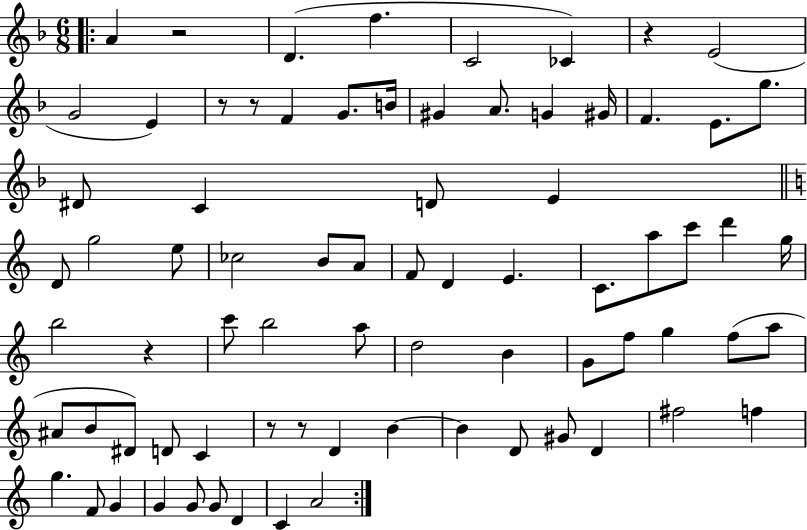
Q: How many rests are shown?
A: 7